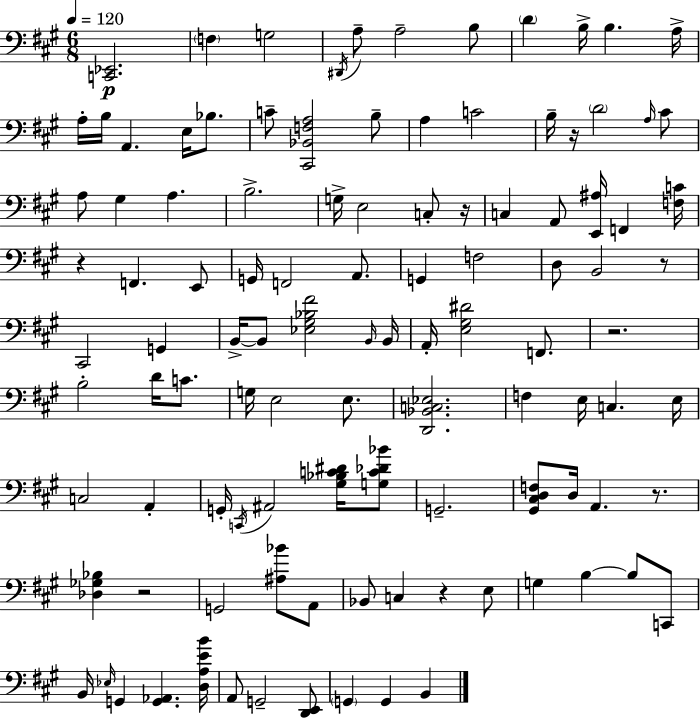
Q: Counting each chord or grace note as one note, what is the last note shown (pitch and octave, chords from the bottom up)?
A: B2